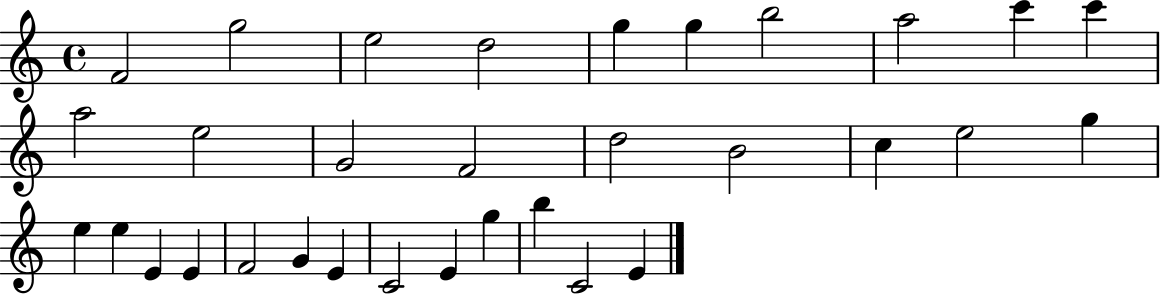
F4/h G5/h E5/h D5/h G5/q G5/q B5/h A5/h C6/q C6/q A5/h E5/h G4/h F4/h D5/h B4/h C5/q E5/h G5/q E5/q E5/q E4/q E4/q F4/h G4/q E4/q C4/h E4/q G5/q B5/q C4/h E4/q